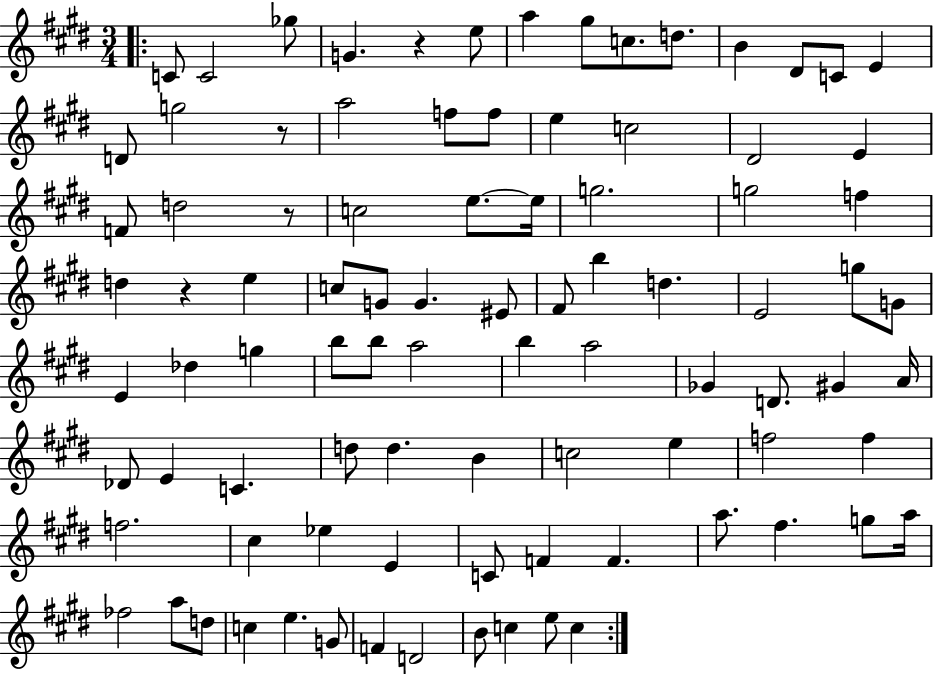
{
  \clef treble
  \numericTimeSignature
  \time 3/4
  \key e \major
  \repeat volta 2 { \bar ".|:" c'8 c'2 ges''8 | g'4. r4 e''8 | a''4 gis''8 c''8. d''8. | b'4 dis'8 c'8 e'4 | \break d'8 g''2 r8 | a''2 f''8 f''8 | e''4 c''2 | dis'2 e'4 | \break f'8 d''2 r8 | c''2 e''8.~ e''16 | g''2. | g''2 f''4 | \break d''4 r4 e''4 | c''8 g'8 g'4. eis'8 | fis'8 b''4 d''4. | e'2 g''8 g'8 | \break e'4 des''4 g''4 | b''8 b''8 a''2 | b''4 a''2 | ges'4 d'8. gis'4 a'16 | \break des'8 e'4 c'4. | d''8 d''4. b'4 | c''2 e''4 | f''2 f''4 | \break f''2. | cis''4 ees''4 e'4 | c'8 f'4 f'4. | a''8. fis''4. g''8 a''16 | \break fes''2 a''8 d''8 | c''4 e''4. g'8 | f'4 d'2 | b'8 c''4 e''8 c''4 | \break }
}